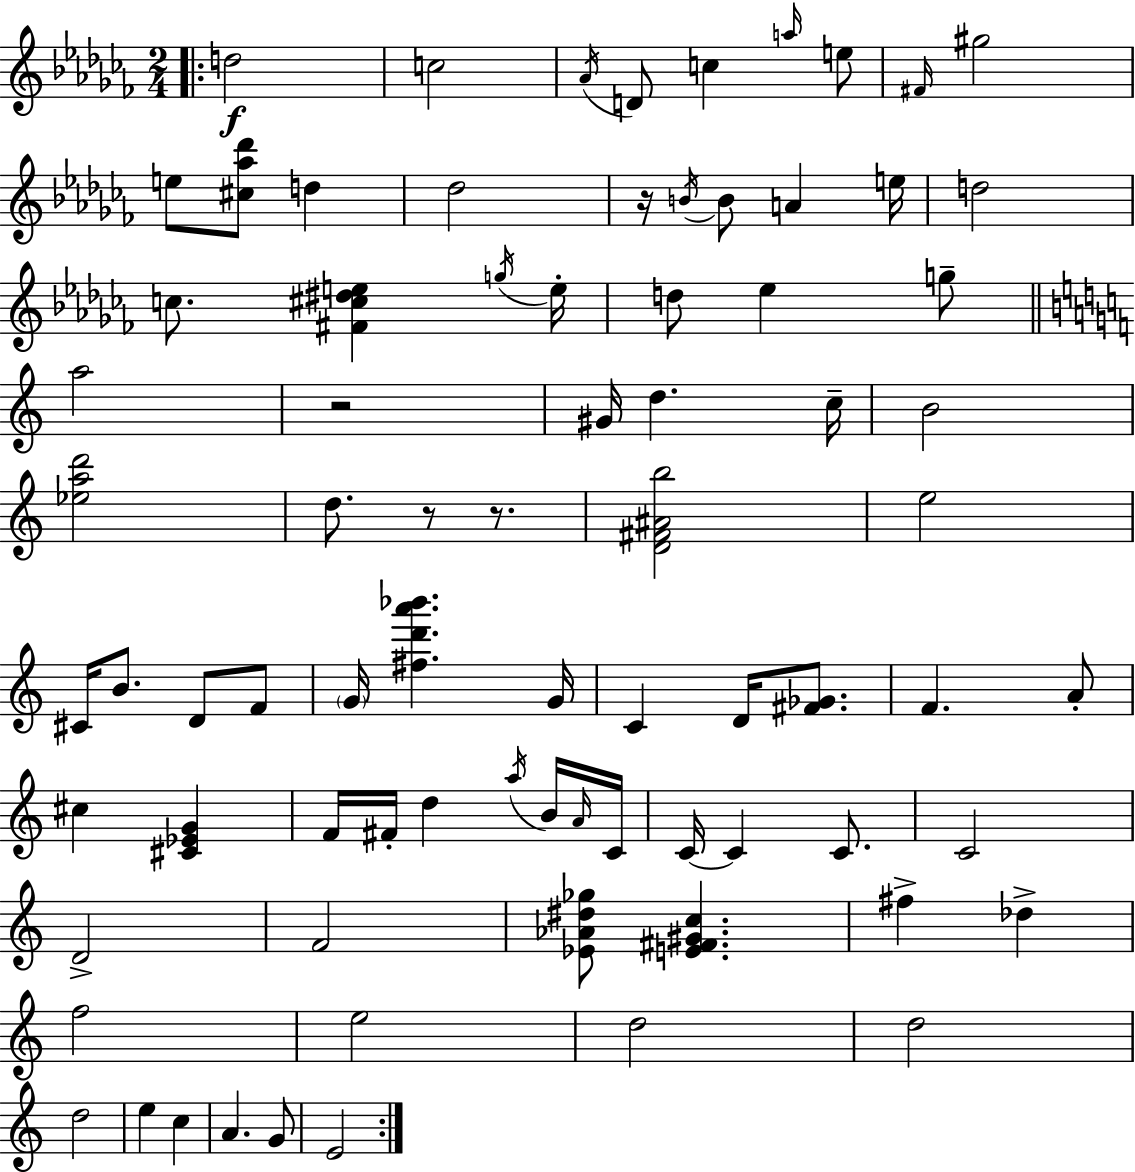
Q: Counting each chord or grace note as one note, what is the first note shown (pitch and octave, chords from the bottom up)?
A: D5